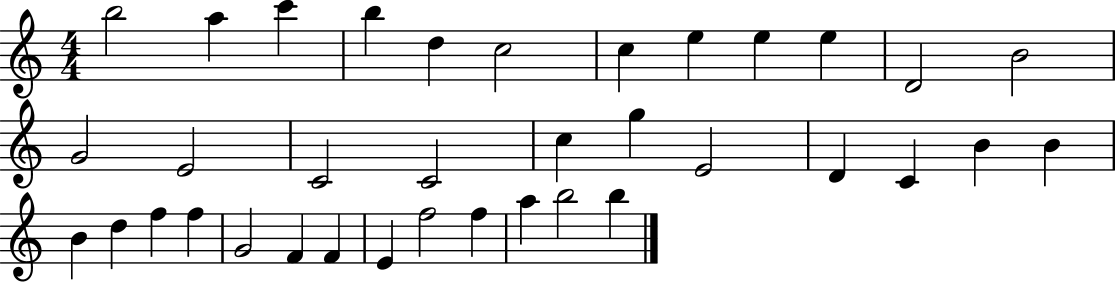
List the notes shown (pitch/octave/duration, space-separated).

B5/h A5/q C6/q B5/q D5/q C5/h C5/q E5/q E5/q E5/q D4/h B4/h G4/h E4/h C4/h C4/h C5/q G5/q E4/h D4/q C4/q B4/q B4/q B4/q D5/q F5/q F5/q G4/h F4/q F4/q E4/q F5/h F5/q A5/q B5/h B5/q